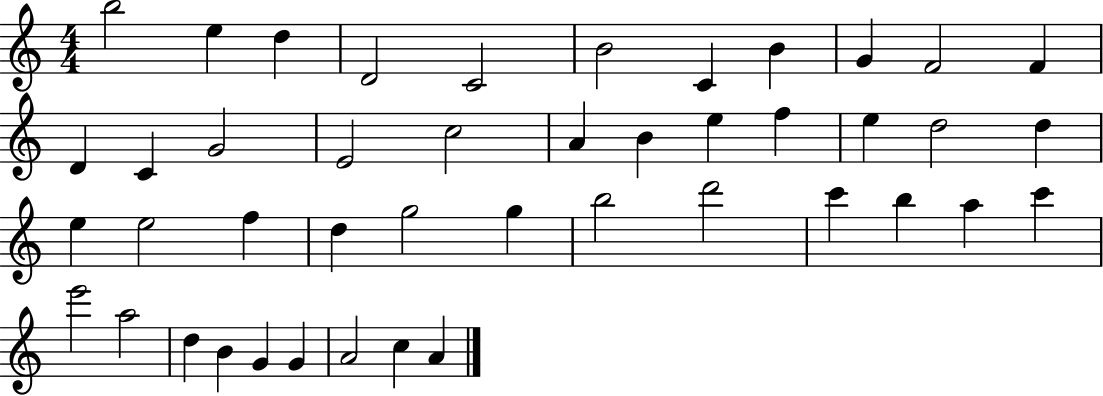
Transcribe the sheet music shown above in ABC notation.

X:1
T:
M:4/4
L:1/8
K:C
b4 e2 d2 | D4 C4 | B4 C2 B2 | G2 F4 F2 |
D2 C2 G4 | E4 c4 | A2 B2 e2 f2 | e2 d4 d2 |
e2 e4 f2 | d2 g4 g2 | b4 d'4 | c'2 b2 a2 c'2 |
e'4 a4 | d2 B2 G2 G2 | A4 c2 A2 |]